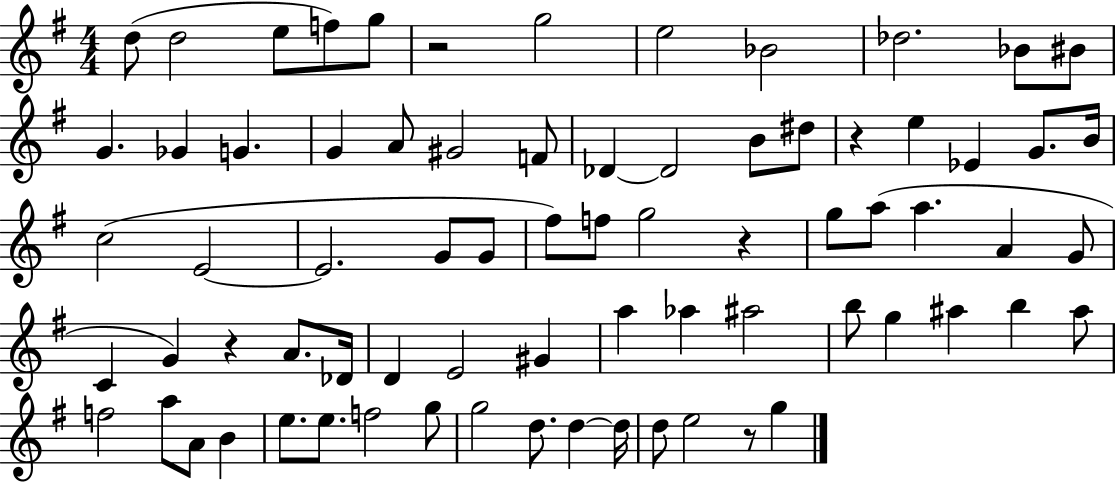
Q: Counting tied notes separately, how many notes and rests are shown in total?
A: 74